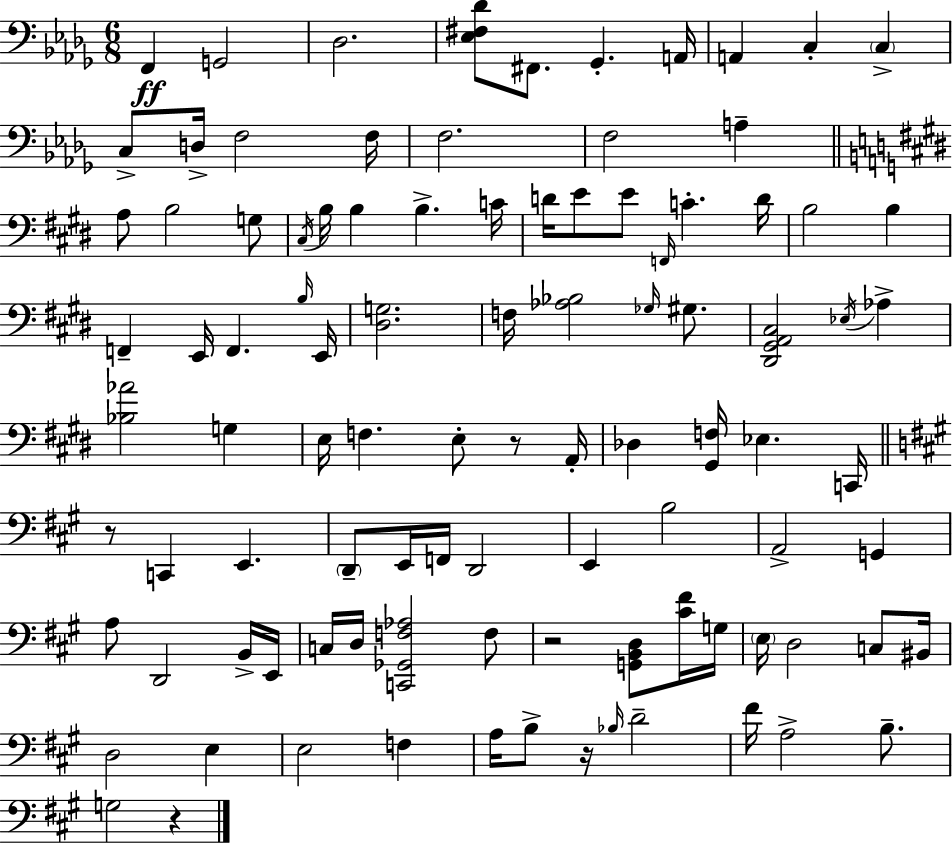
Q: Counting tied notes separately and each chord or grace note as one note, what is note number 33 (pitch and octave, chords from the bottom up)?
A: B3